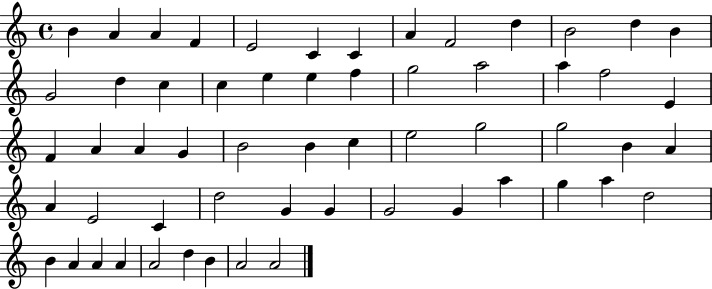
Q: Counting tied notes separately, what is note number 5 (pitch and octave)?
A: E4